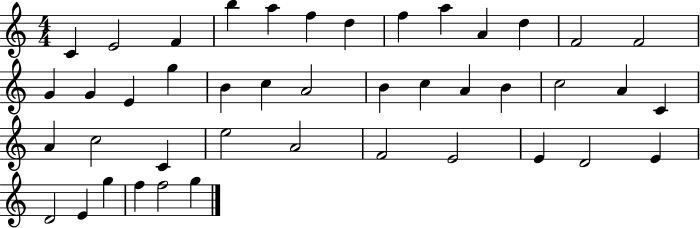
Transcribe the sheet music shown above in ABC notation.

X:1
T:
M:4/4
L:1/8
K:C
C2 E4 F2 | b2 a2 f2 d2 | f2 a2 A2 d2 | F4 F4 |
G2 G2 E2 g2 | B2 c2 A4 | B2 c2 A2 B2 | c4 A2 C2 |
A2 c4 C2 | e4 A4 | F4 E4 | E2 D4 E2 |
D4 E2 g2 | f2 f4 g2 |]